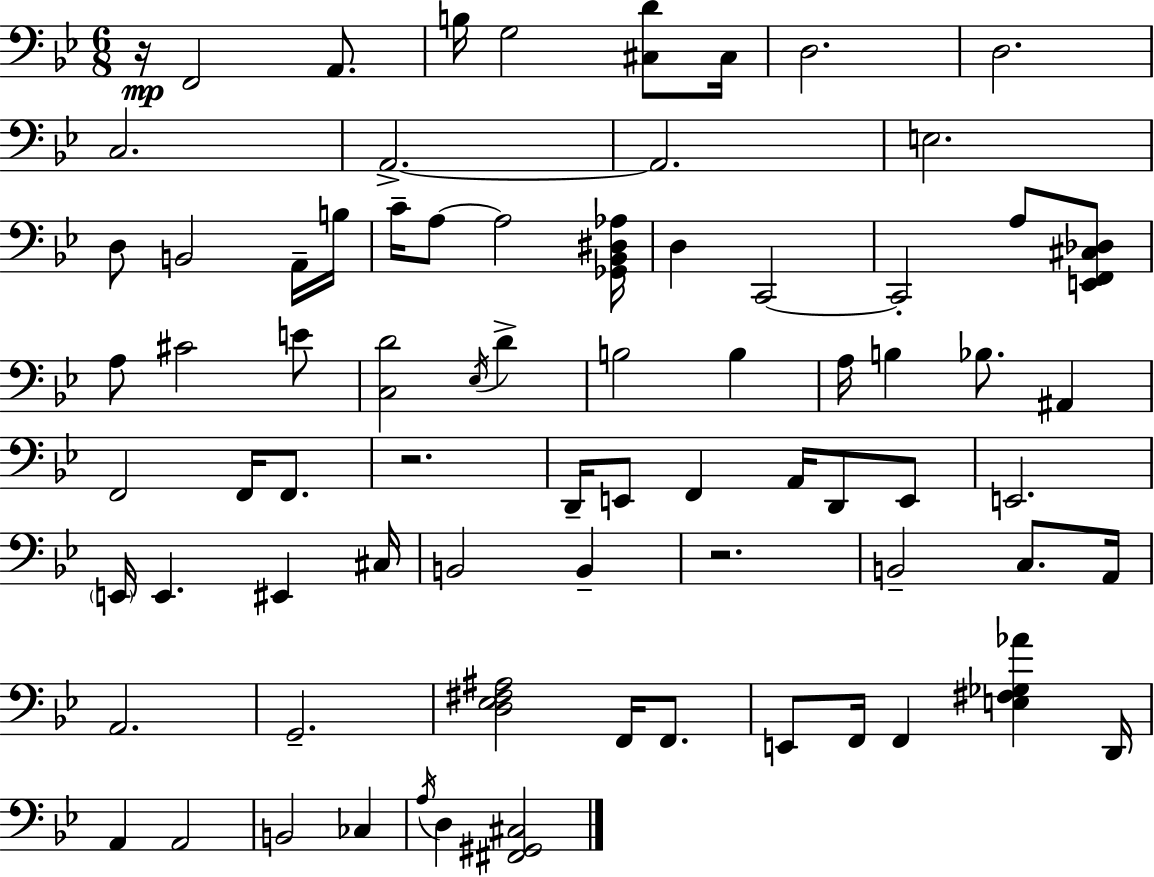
X:1
T:
M:6/8
L:1/8
K:Gm clef=bass
!mp!z/2 F,,4 A,,3/2 | =B,/2 G,4 [^C,D] ^C,/2 | D,6 | D,6 |
C,6 | !accent!A,,6- | A,,6 | =E,6 |
D, =B,,4 !tenuto!A,,/2 =B,/2 | !tenuto!C/2 A,- A,4 [_G,,B,,^D,_A,]/2 | D,2 C,,4- | .C,,4 A, [=E,,F,,^C,_D,] |
A, ^C4 =E | [C,D]4 {/E,/2} !accent!D2 | =B,4 =B,2 | A,/2 =B,2 _B,3/2 ^A,,2 |
F,,4 F,,/2 F,,3/2 | z6 | !tenuto!D,,/2 =E,, F,,2 A,,/2 D,, =E,, | =E,,6 |
=E,,/2 =E,,3 ^E,,2 ^C,/2 | =B,,4 !tenuto!=B,,2 | z6 | !tenuto!=B,,4 C,3/2 A,,/2 |
A,,6 | !tenuto!G,,6 | [D,E,^F,^A,]4 =F,,/2 =F,,3/2 | =E,, F,,/2 F,,2 [=E,^F,_G,_A]2 D,,/2 |
A,,2 A,,4 | =B,,4 _C,2 | {/A,/2} D,2 [^F,,^G,,^C,]4 |]